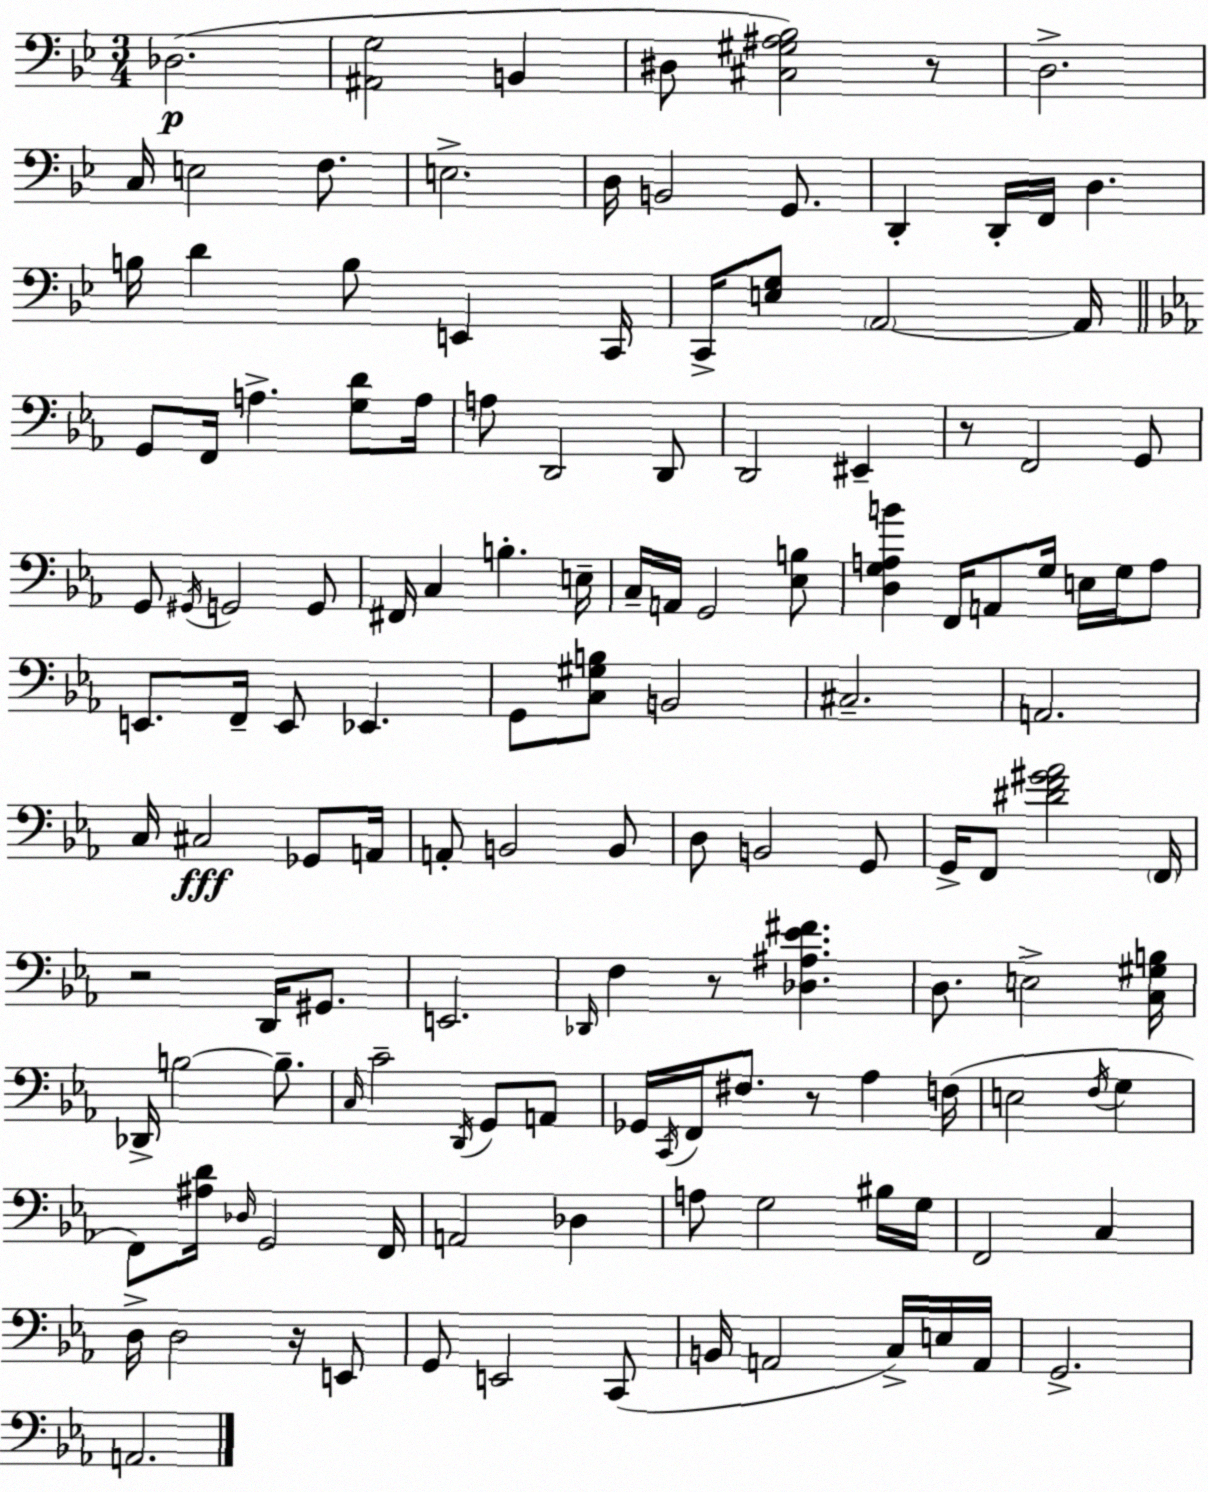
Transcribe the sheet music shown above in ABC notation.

X:1
T:
M:3/4
L:1/8
K:Gm clef=bass
(!p!_D,6 | [^A,,G,]4 =B,,2 | ^D, [^C,^G,^A,B,]4) z | !accent!D,6 |
C,/2 =E,4 F,3/2 | !accent!=E,6 | D,/2 =B,,4 G,,3/2 | .D,,2 .D,,/2 F,,/2 D,3 |
=B,/2 D2 =B, =E,,2 C,,/2 | !accent!C,,/2 [=E,G,] A,,4- A,,/2 ||
K:Cm clef=bass
G,, F,,/2 !accent!=A,3 [G,D] =A,/2 | =A, D,,4 D,, | D,,4 !tenuto!^E,,2 | z F,,4 G,, |
G,, {/^G,,/2} =G,,4 =G,, | ^F,,/2 C,2 .=B,3 !tenuto!=E,/2 | !tenuto!C,/2 =A,,/2 G,,4 [E,=B,] | [D,G,=A,=B]2 F,,/2 =A,, G,/2 =E,/2 G,/2 =A, |
=E,,3/2 !tenuto!F,,/2 =E,, _E,,3 | G,, [C,^G,=B,] =B,,4 | !tenuto!^C,6 | =A,,6 |
C,/2 !fff!^C,4 _G,, =A,,/2 | .=A,, =B,,4 =B,, | D, =B,,4 G,, | !accent!G,,/2 F,, [^DF^GA]4 F,,/2 |
z4 D,,/2 ^G,,3/2 | =E,,6 | {_D,,/2} F,2 z [_D,^A,E^F]3 | D,3/2 !accent!=E,4 [C,^G,=B,]/2 |
!accent!_D,,/2 =B,4- !tenuto!=B,3/2 | {C,/2} !tenuto!C4 {/D,,/2} G,, =A,, | _G,,/2 {/C,,/2} F,,/2 ^F,3/2 z A,2 (=F,/2 | =E,4 {/F,/2} G,2 |
F,,) [^A,D]/2 {_D,/2} G,,4 F,,/2 | =A,,4 _D,2 | =A, G,4 ^B,/2 G,/2 | F,,4 C,2 |
!accent!D,/2 D,4 z/2 =E,, | G,, =E,,4 (C,, | =B,,/2 =A,,4 !accent!C,/2) =E,/2 =A,,/2 | !accent!G,,6 |
=A,,6 |]